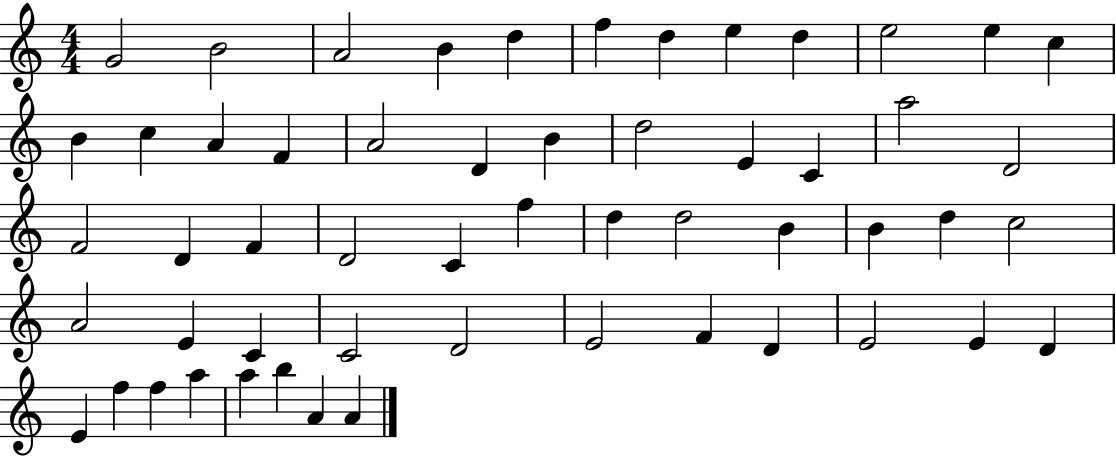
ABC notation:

X:1
T:
M:4/4
L:1/8
K:C
G4 B4 | A4 B2 d2 | f2 d2 e2 d2 | e4 e2 c2 |
B2 c2 A2 F2 | A4 D2 B2 | d4 E2 C2 | a4 D4 |
F4 D2 F2 | D4 C2 f2 | d2 d4 B2 | B2 d2 c4 |
A4 E2 C2 | C4 D4 | E4 F2 D2 | E4 E2 D2 |
E2 f2 f2 a2 | a2 b2 A2 A2 |]